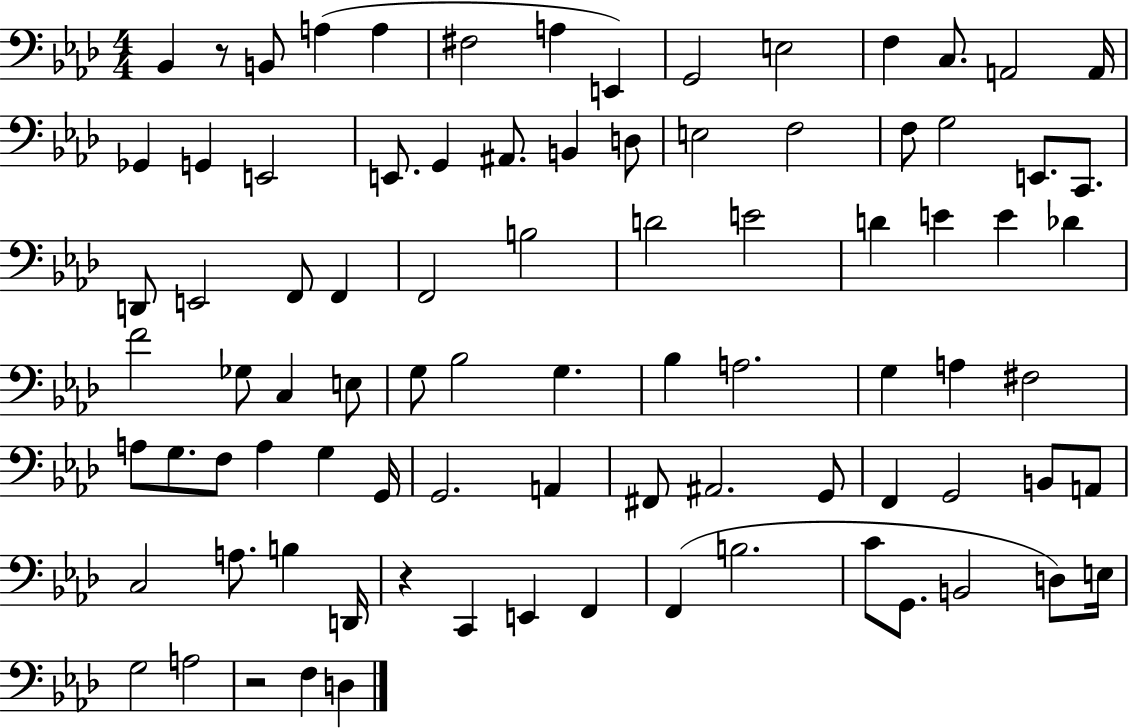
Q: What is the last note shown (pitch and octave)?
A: D3